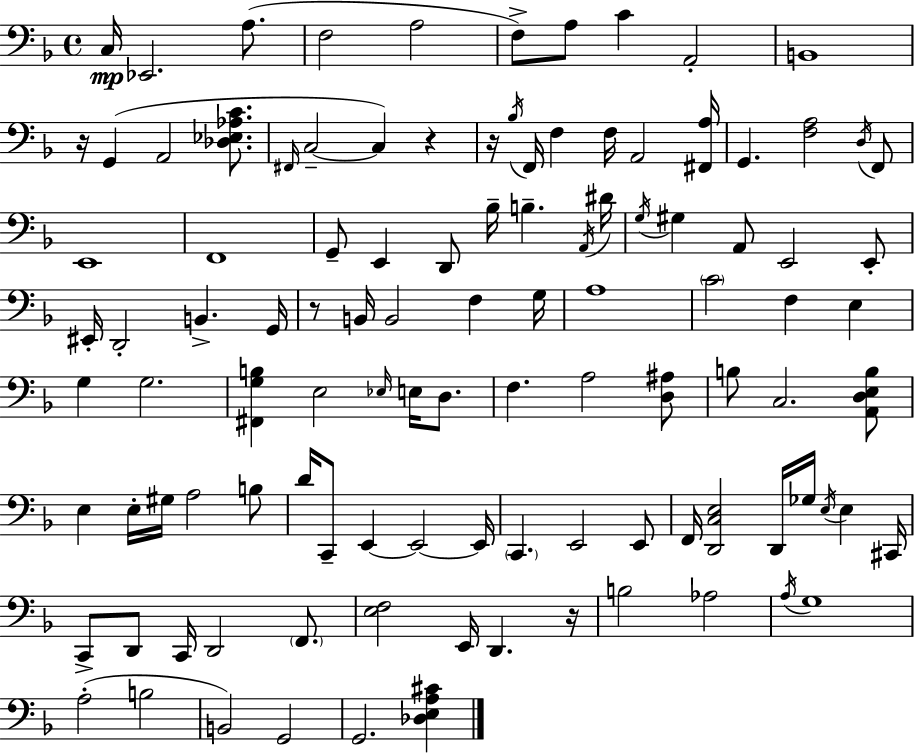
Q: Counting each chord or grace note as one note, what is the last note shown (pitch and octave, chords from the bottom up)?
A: [Db3,E3,A3,C#4]